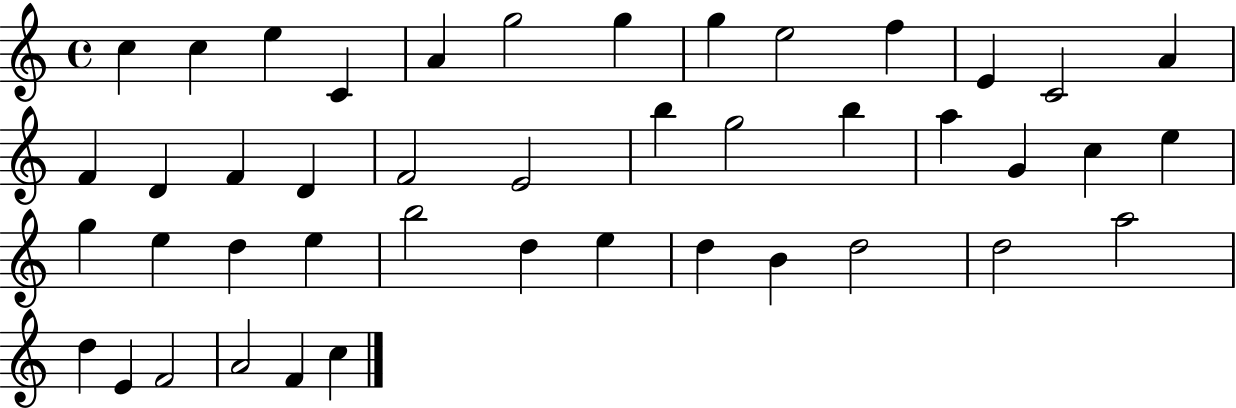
C5/q C5/q E5/q C4/q A4/q G5/h G5/q G5/q E5/h F5/q E4/q C4/h A4/q F4/q D4/q F4/q D4/q F4/h E4/h B5/q G5/h B5/q A5/q G4/q C5/q E5/q G5/q E5/q D5/q E5/q B5/h D5/q E5/q D5/q B4/q D5/h D5/h A5/h D5/q E4/q F4/h A4/h F4/q C5/q